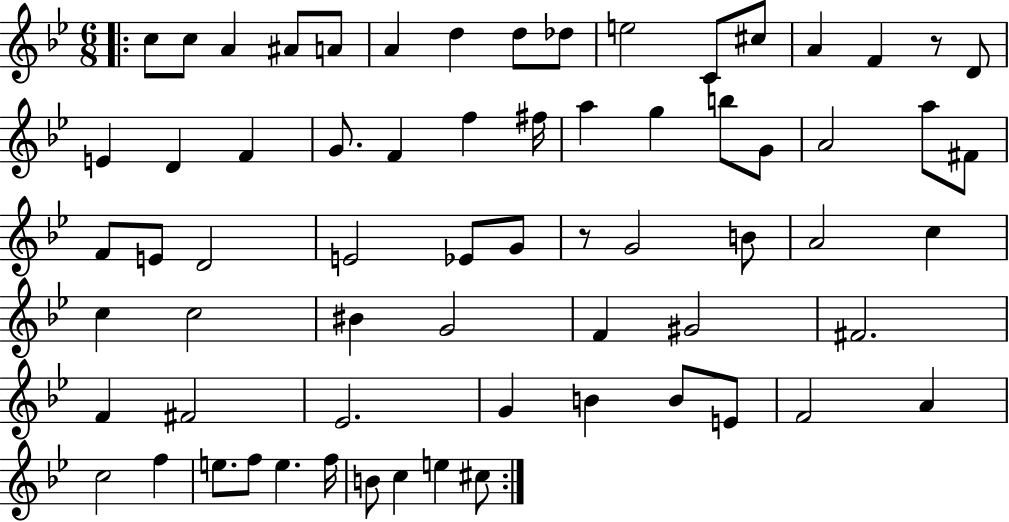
C5/e C5/e A4/q A#4/e A4/e A4/q D5/q D5/e Db5/e E5/h C4/e C#5/e A4/q F4/q R/e D4/e E4/q D4/q F4/q G4/e. F4/q F5/q F#5/s A5/q G5/q B5/e G4/e A4/h A5/e F#4/e F4/e E4/e D4/h E4/h Eb4/e G4/e R/e G4/h B4/e A4/h C5/q C5/q C5/h B#4/q G4/h F4/q G#4/h F#4/h. F4/q F#4/h Eb4/h. G4/q B4/q B4/e E4/e F4/h A4/q C5/h F5/q E5/e. F5/e E5/q. F5/s B4/e C5/q E5/q C#5/e